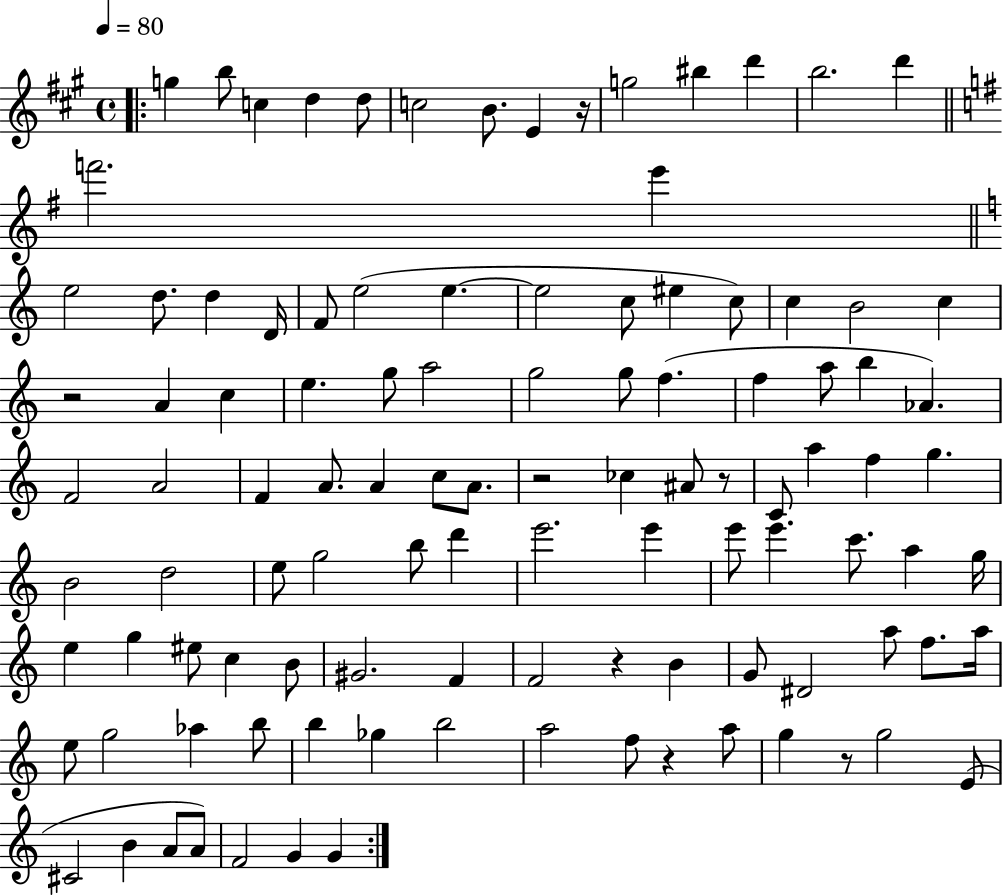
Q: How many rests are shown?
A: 7